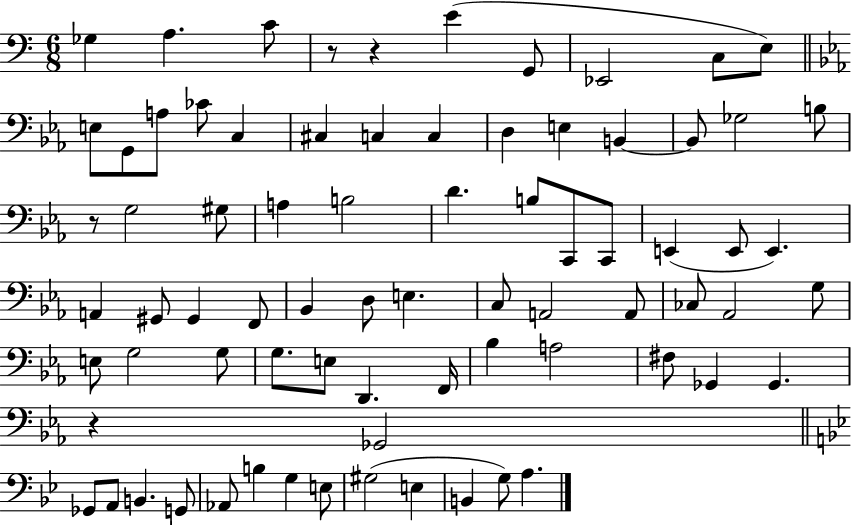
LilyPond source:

{
  \clef bass
  \numericTimeSignature
  \time 6/8
  \key c \major
  ges4 a4. c'8 | r8 r4 e'4( g,8 | ees,2 c8 e8) | \bar "||" \break \key c \minor e8 g,8 a8 ces'8 c4 | cis4 c4 c4 | d4 e4 b,4~ | b,8 ges2 b8 | \break r8 g2 gis8 | a4 b2 | d'4. b8 c,8 c,8 | e,4( e,8 e,4.) | \break a,4 gis,8 gis,4 f,8 | bes,4 d8 e4. | c8 a,2 a,8 | ces8 aes,2 g8 | \break e8 g2 g8 | g8. e8 d,4. f,16 | bes4 a2 | fis8 ges,4 ges,4. | \break r4 ges,2 | \bar "||" \break \key g \minor ges,8 a,8 b,4. g,8 | aes,8 b4 g4 e8 | gis2( e4 | b,4 g8) a4. | \break \bar "|."
}